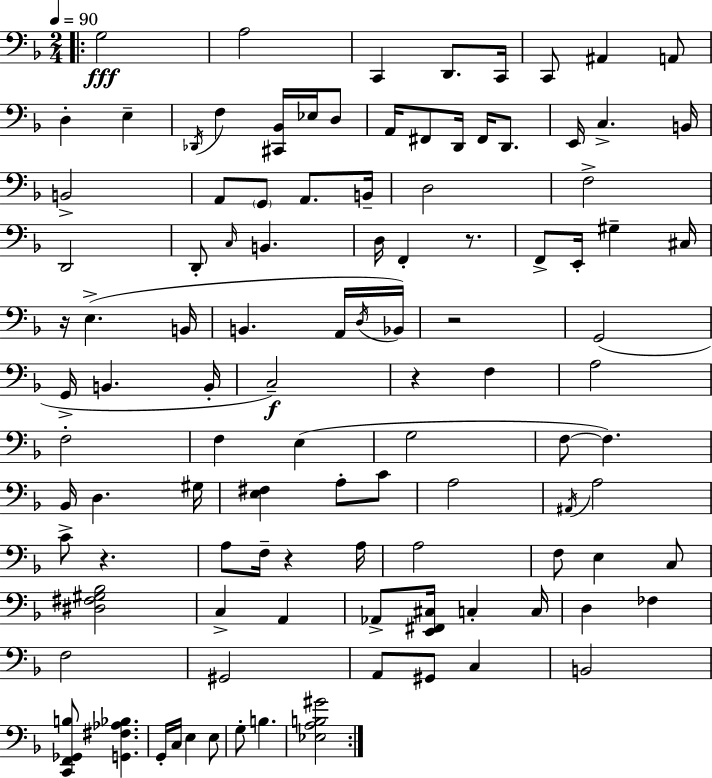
G3/h A3/h C2/q D2/e. C2/s C2/e A#2/q A2/e D3/q E3/q {Db2/s} F3/q [C#2,Bb2]/s Eb3/s D3/e A2/s F#2/e D2/s F#2/s D2/e. E2/s C3/q. B2/s B2/h A2/e G2/e A2/e. B2/s D3/h F3/h D2/h D2/e {C3/s} B2/q. D3/s F2/q R/e. F2/e E2/s G#3/q C#3/s R/s E3/q. B2/s B2/q. A2/s {D3/s} Bb2/s R/h G2/h G2/s B2/q. B2/s C3/h R/q F3/q A3/h F3/h F3/q E3/q G3/h F3/e F3/q. Bb2/s D3/q. G#3/s [E3,F#3]/q A3/e C4/e A3/h {A#2/s} A3/h C4/e R/q. A3/e F3/s R/q A3/s A3/h F3/e E3/q C3/e [D#3,F#3,G#3,Bb3]/h C3/q A2/q Ab2/e [E2,F#2,C#3]/s C3/q C3/s D3/q Fb3/q F3/h G#2/h A2/e G#2/e C3/q B2/h [C2,F2,Gb2,B3]/e [G2,F#3,Ab3,Bb3]/q. G2/s C3/s E3/q E3/e G3/e B3/q. [Eb3,A3,B3,G#4]/h